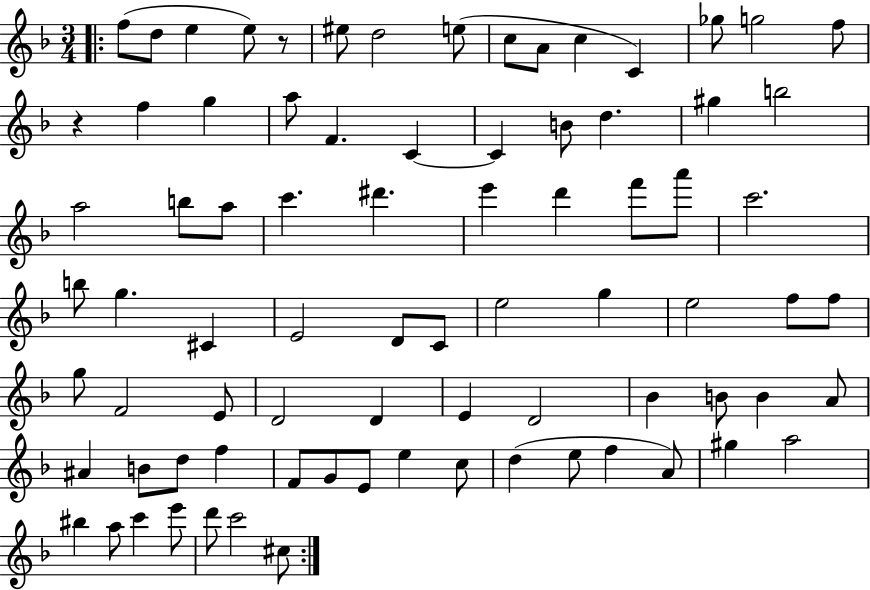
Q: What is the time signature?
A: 3/4